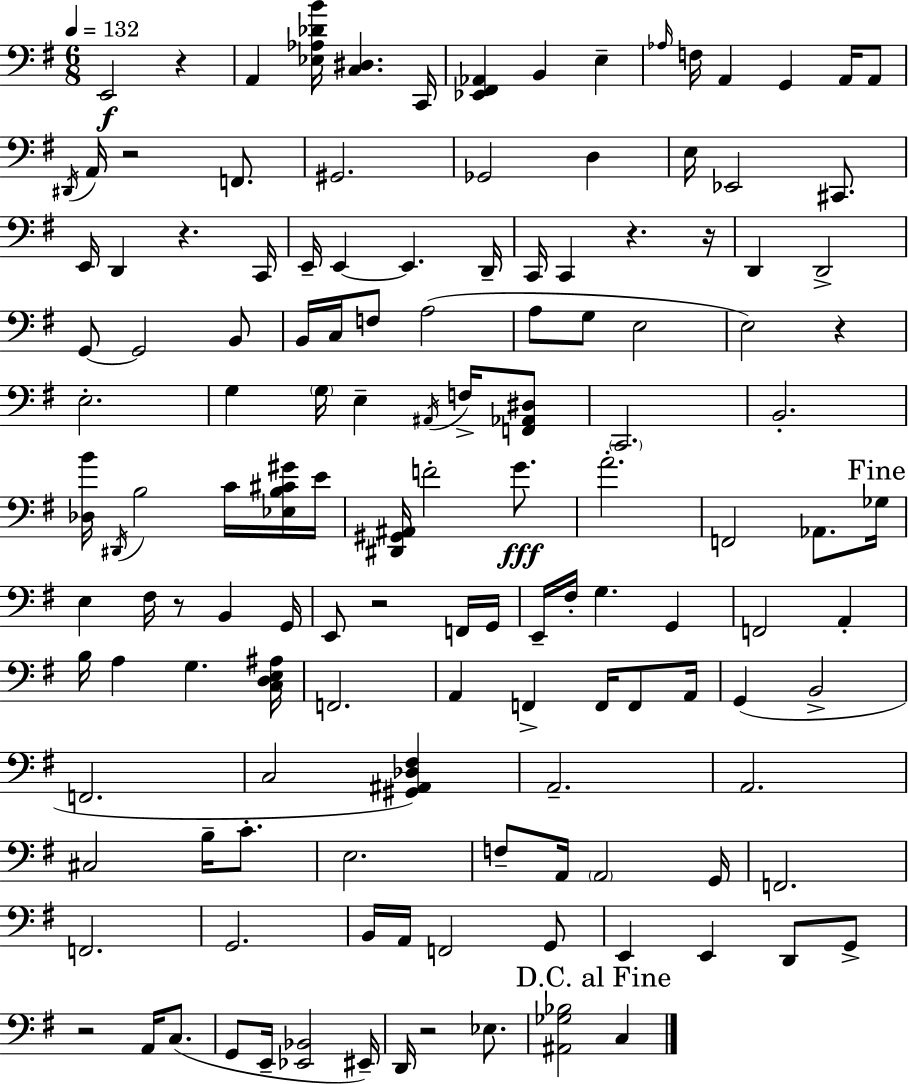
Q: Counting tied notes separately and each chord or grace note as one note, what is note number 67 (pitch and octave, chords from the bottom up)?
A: Gb3